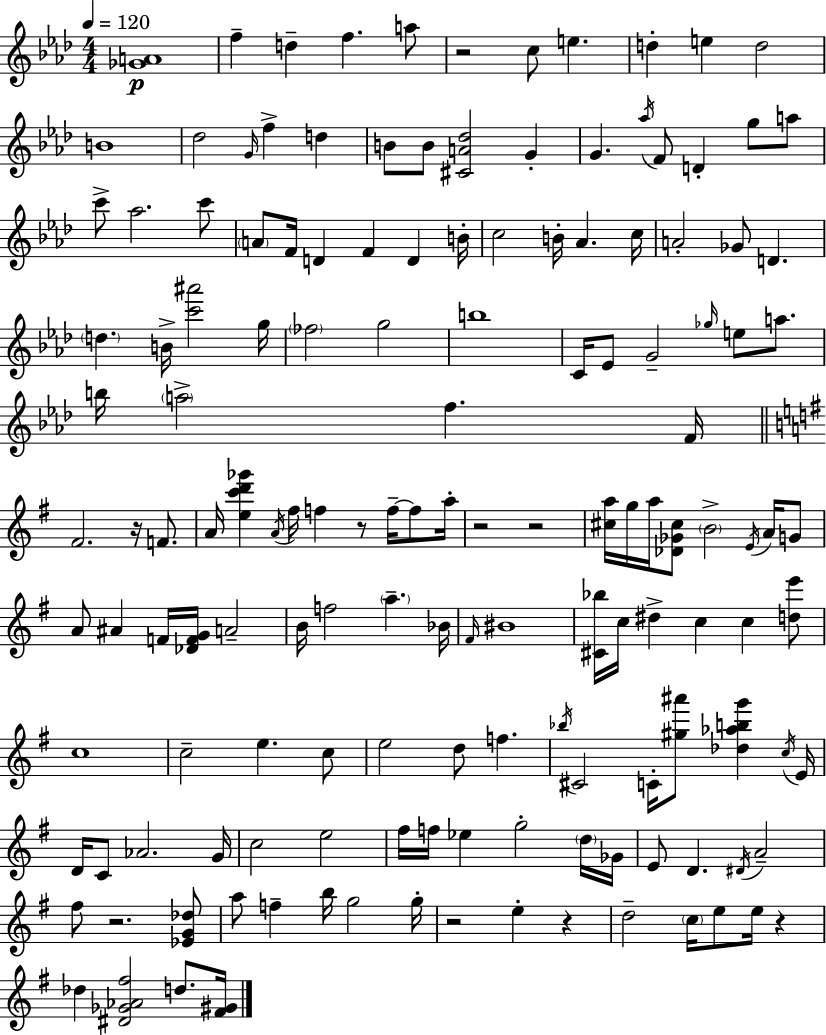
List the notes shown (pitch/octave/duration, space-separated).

[Gb4,A4]/w F5/q D5/q F5/q. A5/e R/h C5/e E5/q. D5/q E5/q D5/h B4/w Db5/h {G4/s} F5/q D5/q B4/e B4/e [C#4,A4,Db5]/h G4/q G4/q. {Ab5/s} F4/e D4/q G5/e A5/e C6/e Ab5/h. C6/e A4/e F4/s D4/q F4/q D4/q B4/s C5/h B4/s Ab4/q. C5/s A4/h Gb4/e D4/q. D5/q. B4/s [C6,A#6]/h G5/s Fb5/h G5/h B5/w C4/s Eb4/e G4/h {Gb5/s} E5/e A5/e. B5/s A5/h F5/q. F4/s F#4/h. R/s F4/e. A4/s [E5,C6,D6,Gb6]/q {A4/s} F#5/s F5/q R/e F5/s F5/e A5/s R/h R/h [C#5,A5]/s G5/s A5/s [Db4,Gb4,C#5]/e B4/h {E4/s} A4/s G4/e A4/e A#4/q F4/s [Db4,F4,G4]/s A4/h B4/s F5/h A5/q. Bb4/s {F#4/s} B#4/w [C#4,Bb5]/s C5/s D#5/q C5/q C5/q [D5,E6]/e C5/w C5/h E5/q. C5/e E5/h D5/e F5/q. {Bb5/s} C#4/h C4/s [G#5,A#6]/e [Db5,Ab5,B5,G6]/q {C5/s} E4/s D4/s C4/e Ab4/h. G4/s C5/h E5/h F#5/s F5/s Eb5/q G5/h D5/s Gb4/s E4/e D4/q. {D#4/s} A4/h F#5/e R/h. [Eb4,G4,Db5]/e A5/e F5/q B5/s G5/h G5/s R/h E5/q R/q D5/h C5/s E5/e E5/s R/q Db5/q [D#4,Gb4,Ab4,F#5]/h D5/e. [F#4,G#4]/s